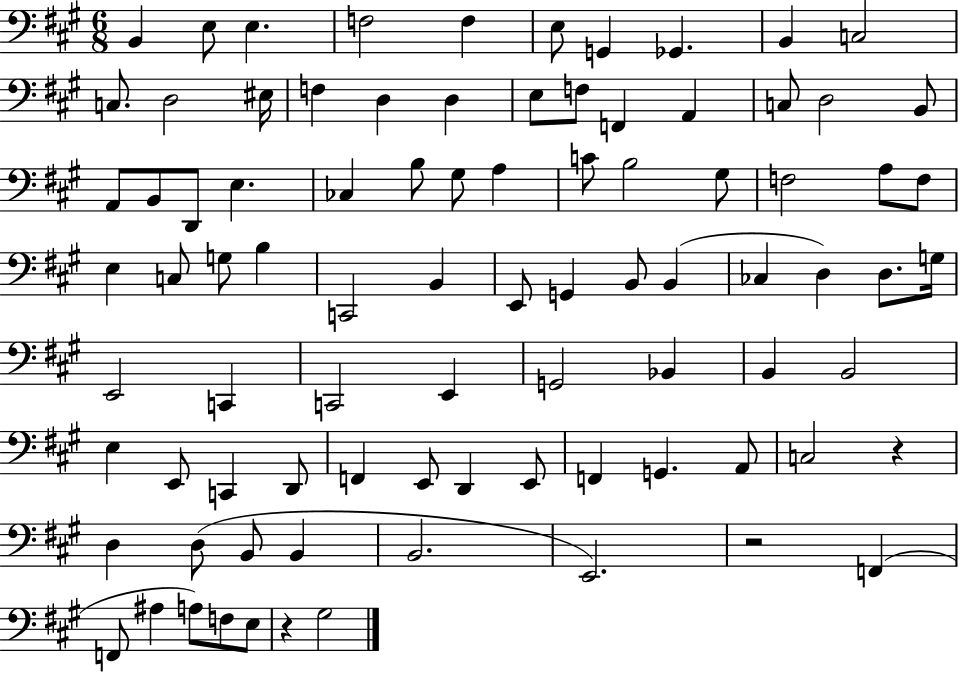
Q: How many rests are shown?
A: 3